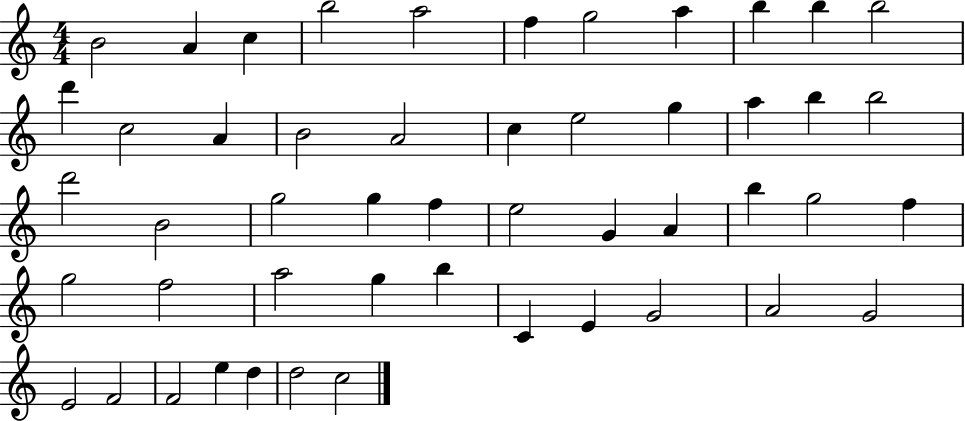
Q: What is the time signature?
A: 4/4